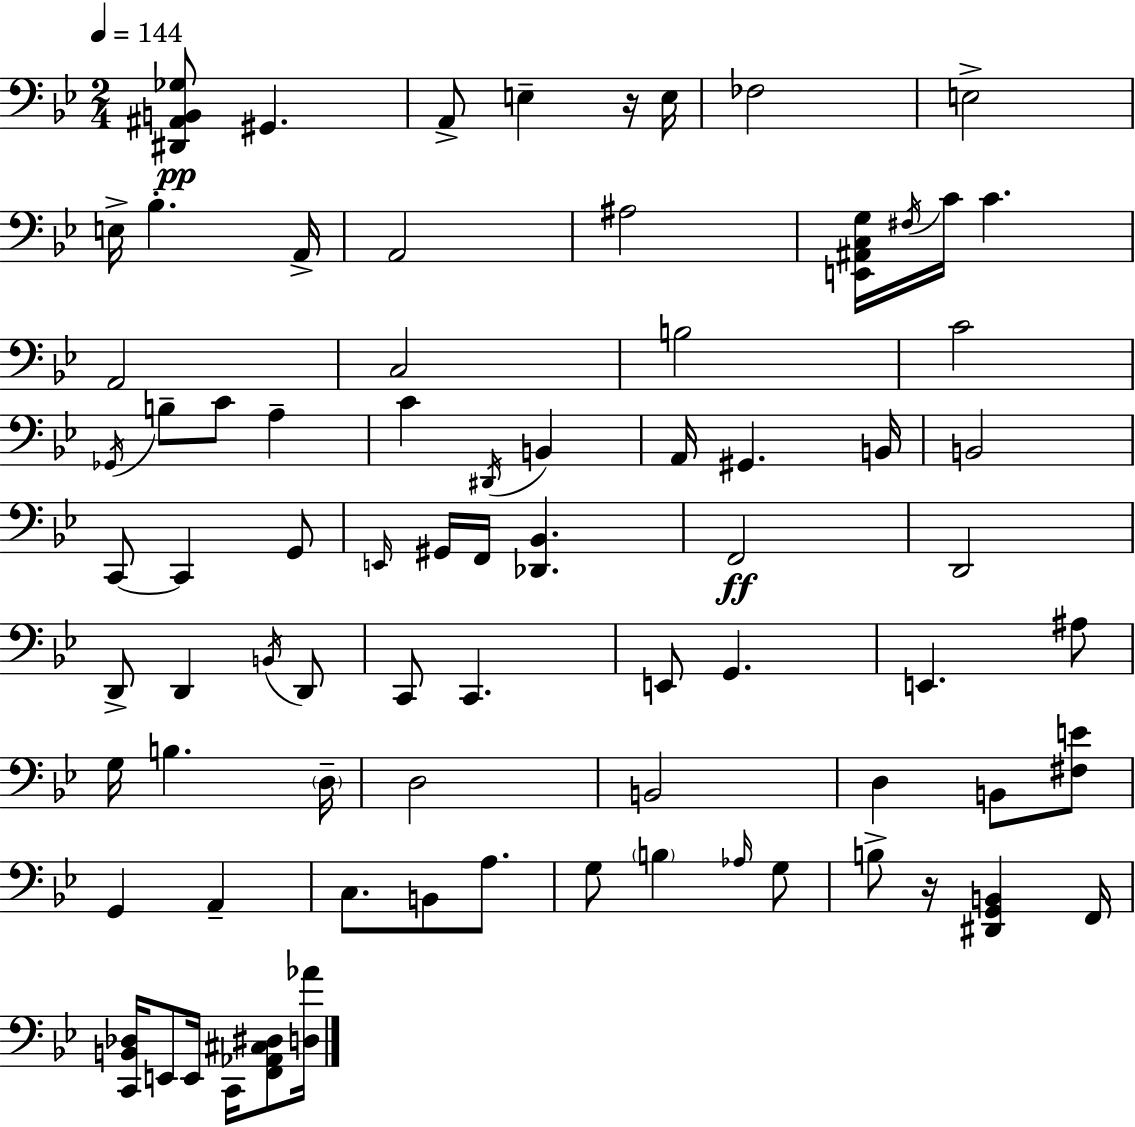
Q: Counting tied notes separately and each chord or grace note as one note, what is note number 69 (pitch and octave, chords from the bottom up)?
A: [D#2,G2,B2]